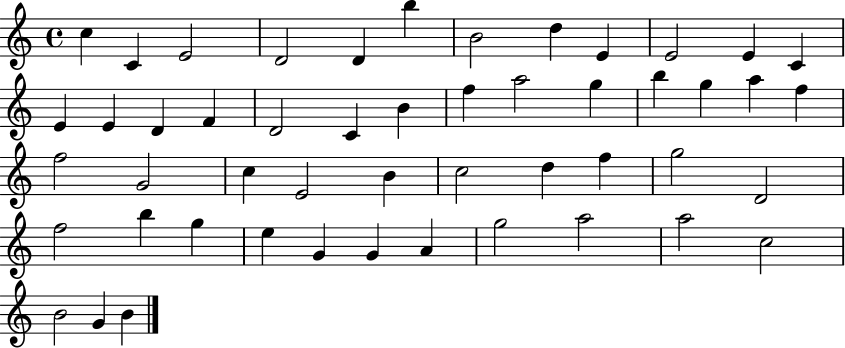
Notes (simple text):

C5/q C4/q E4/h D4/h D4/q B5/q B4/h D5/q E4/q E4/h E4/q C4/q E4/q E4/q D4/q F4/q D4/h C4/q B4/q F5/q A5/h G5/q B5/q G5/q A5/q F5/q F5/h G4/h C5/q E4/h B4/q C5/h D5/q F5/q G5/h D4/h F5/h B5/q G5/q E5/q G4/q G4/q A4/q G5/h A5/h A5/h C5/h B4/h G4/q B4/q